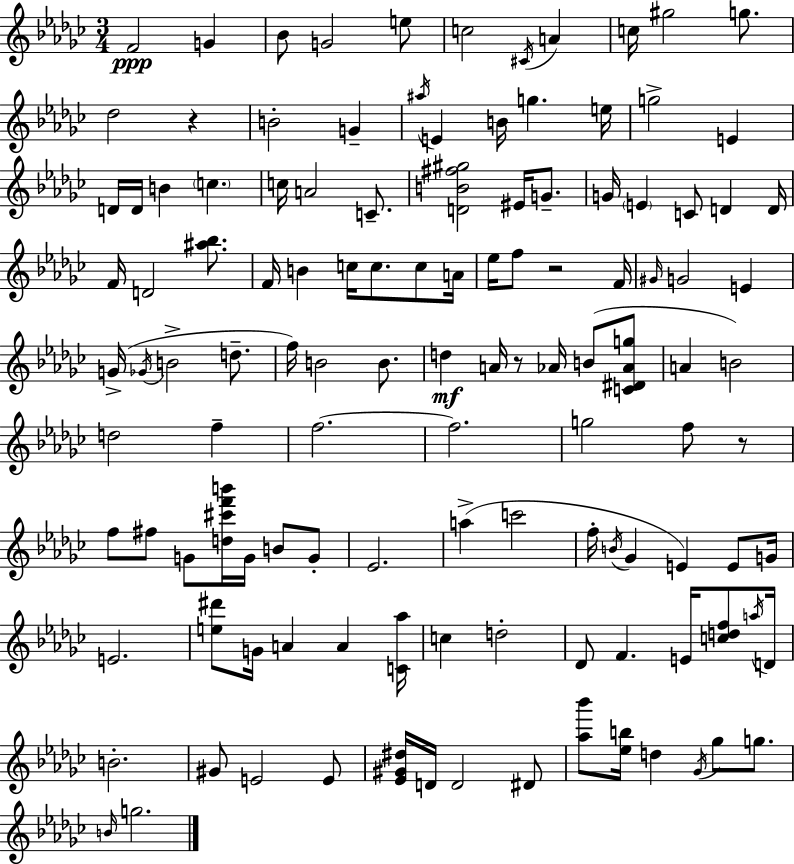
F4/h G4/q Bb4/e G4/h E5/e C5/h {C#4/s} A4/q C5/s G#5/h G5/e. Db5/h R/q B4/h G4/q {A#5/s} E4/q B4/s G5/q. E5/s G5/h E4/q D4/s D4/s B4/q C5/q. C5/s A4/h C4/e. [D4,B4,F#5,G#5]/h E#4/s G4/e. G4/s E4/q C4/e D4/q D4/s F4/s D4/h [A#5,Bb5]/e. F4/s B4/q C5/s C5/e. C5/e A4/s Eb5/s F5/e R/h F4/s {G#4/s} G4/h E4/q G4/s {Gb4/s} B4/h D5/e. F5/s B4/h B4/e. D5/q A4/s R/e Ab4/s B4/e [C4,D#4,Ab4,G5]/e A4/q B4/h D5/h F5/q F5/h. F5/h. G5/h F5/e R/e F5/e F#5/e G4/e [D5,C#6,F6,B6]/s G4/s B4/e G4/e Eb4/h. A5/q C6/h F5/s {B4/s} Gb4/q E4/q E4/e G4/s E4/h. [E5,D#6]/e G4/s A4/q A4/q [C4,Ab5]/s C5/q D5/h Db4/e F4/q. E4/s [C5,D5,F5]/e {A5/s} D4/s B4/h. G#4/e E4/h E4/e [Eb4,G#4,D#5]/s D4/s D4/h D#4/e [Ab5,Bb6]/e [Eb5,B5]/s D5/q {Gb4/s} Gb5/e G5/e. {B4/s} G5/h.